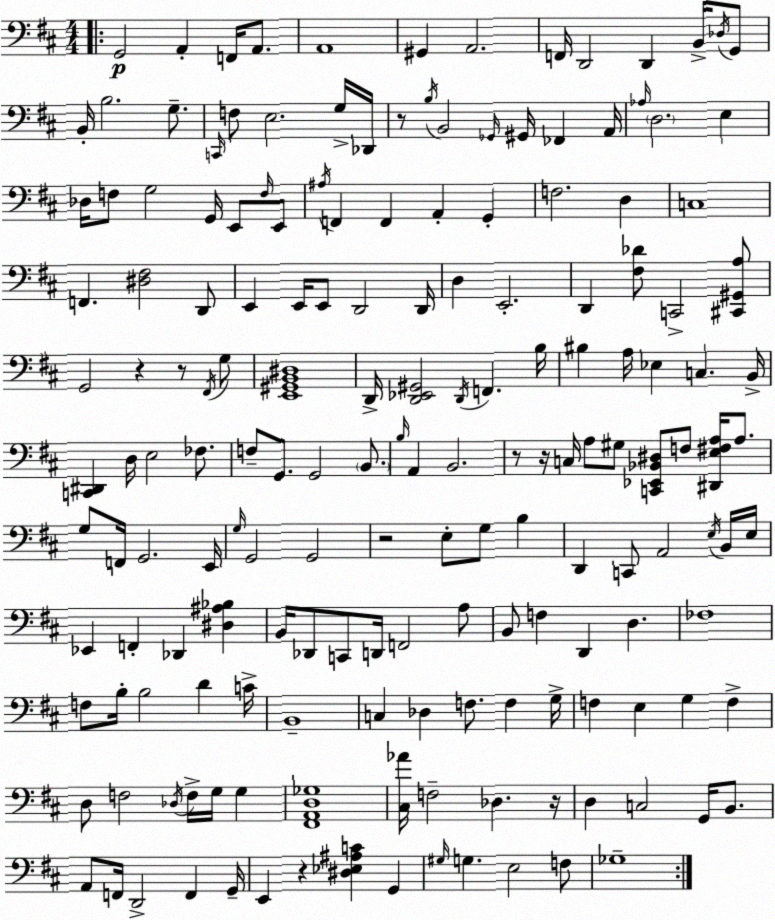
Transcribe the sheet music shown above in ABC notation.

X:1
T:
M:4/4
L:1/8
K:D clef=bass
|: !p!G,,4 .A,,2 =F,,/2 A,,3/2 | A,,8 | ^G,,2 A,,6 | =F,,/2 D,,4 D,,2 !accent!B,,/2 {/_D,/2} G,, |
.B,,/2 B,6 !tenuto!G,3/2 | {=C,,/2} =F, E,6 !accent!G,/2 _D,,/2 | z {/B,/2} B,,4 {_G,,/2} ^G,,/2 _F,,2 A,,/2 | {_A,/2} D,6 E,2 |
_D,/2 =F, G,4 G,,/2 E,, {=F,/2} E,, | {/^A,/2} =F,,2 =F,,2 .=A,,2 .G,,2 | =F,6 D,2 | =C,8 |
=F,,3 [^D,^F,]4 =D,, | E,,2 E,,/2 E,, D,,4 D,,/2 | D,2 .E,,6 | D,,2 [F,_D] !accent!=C,,4 [^C,,^G,,A,] |
G,,4 z2 z {/F,,/2} G, | [E,,^G,,B,,^D,]8 | !accent!D,,/2 [D,,_E,,^G,,]4 {/D,,/2} =F,,3 B,/2 | ^B,2 A,/2 _E,2 =C,3 !accent!=B,,/2 |
[=C,,^D,,]2 =D,/2 E,4 _F,3/2 | !tenuto!=F, G,,3/2 G,,4 B,,3/2 | {B,/2} A,,2 B,,6 | z z/2 =C,/2 A, ^G, [=C,,_E,,_B,,^D,] =F, [^D,,=E,^F,A,]/2 A,3/2 |
G, =F,,/2 G,,6 E,,/2 | {G,/2} G,,4 G,,4 | z4 .E, G, B,2 | D,,2 =C,, A,,4 {/E,/2} B,,/2 E,/2 |
_E,,2 .=F,,2 _D,,2 [^D,^A,_B,]2 | B,,/2 _D,, =C,, =D,,/2 =F,,4 A, | B,, =F,2 D,,2 D,3 | _F,8 |
=F, .B,/2 B,4 D2 !accent!=C/2 | !tenuto!B,,8 | =C,2 _D,2 =F,3/2 =F,2 !accent!G,/2 | =F,2 E,2 G,2 !accent!=F,2 |
D, =F,4 {/_D,/2} !accent!=F,/2 G,/2 G,2 | [F,,A,,D,_G,]8 | [C,_A]/2 !tenuto!=F,4 _D,3 z/2 | D,2 =C,4 G,,/2 B,,3/2 |
A,, =F,,/2 !accent!D,,4 =F,,2 !tenuto!G,,/2 | E,,2 z2 [^D,_E,^A,=C]2 G,,2 | {^G,/2} =G,3 E,4 =F, | !tenuto!_G,8 :|